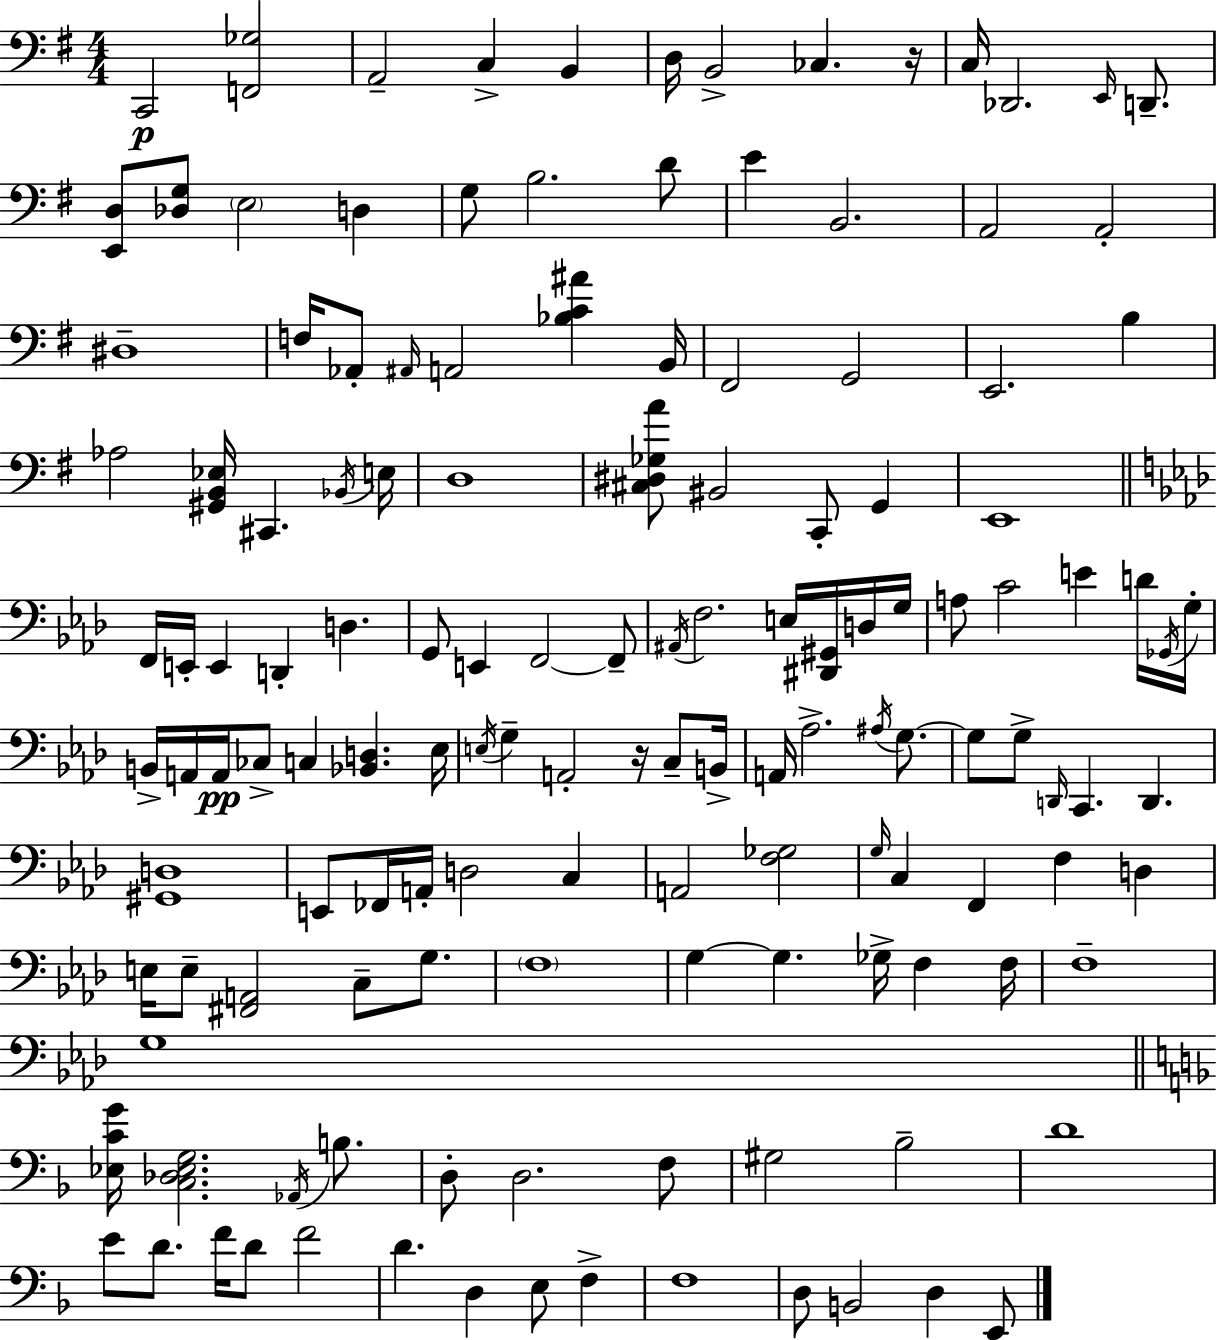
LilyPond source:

{
  \clef bass
  \numericTimeSignature
  \time 4/4
  \key g \major
  c,2\p <f, ges>2 | a,2-- c4-> b,4 | d16 b,2-> ces4. r16 | c16 des,2. \grace { e,16 } d,8.-- | \break <e, d>8 <des g>8 \parenthesize e2 d4 | g8 b2. d'8 | e'4 b,2. | a,2 a,2-. | \break dis1-- | f16 aes,8-. \grace { ais,16 } a,2 <bes c' ais'>4 b,16 | fis,2 g,2 | e,2. b4 | \break aes2 <gis, b, ees>16 cis,4. \acciaccatura { bes,16 } e16 | d1 | <cis dis ges a'>8 bis,2 c,8-. g,4 | e,1 | \break \bar "||" \break \key aes \major f,16 e,16-. e,4 d,4-. d4. | g,8 e,4 f,2~ f,8-- | \acciaccatura { ais,16 } f2. e16 <dis, gis,>16 d16 g16 | a8 c'2 e'4 d'16 \acciaccatura { ges,16 } g16-. | \break b,16-> a,16 a,16\pp ces8-> c4 <bes, d>4. ees16 | \acciaccatura { e16 } g4-- a,2-. r16 c8-- b,16-> | a,16 aes2.-> \acciaccatura { ais16 } g8.~ | g8 g8-> \grace { d,16 } c,4. d,4. | \break <gis, d>1 | e,8 fes,16 a,16-. d2 c4 | a,2 <f ges>2 | \grace { g16 } c4 f,4 f4 d4 | \break e16 e8-- <fis, a,>2 c8-- g8. | \parenthesize f1 | g4~ g4. ges16-> f4 f16 | f1-- | \break g1 | \bar "||" \break \key f \major <ees c' g'>16 <c des ees g>2. \acciaccatura { aes,16 } b8. | d8-. d2. f8 | gis2 bes2-- | d'1 | \break e'8 d'8. f'16 d'8 f'2 | d'4. d4 e8 f4-> | f1 | d8 b,2 d4 e,8 | \break \bar "|."
}